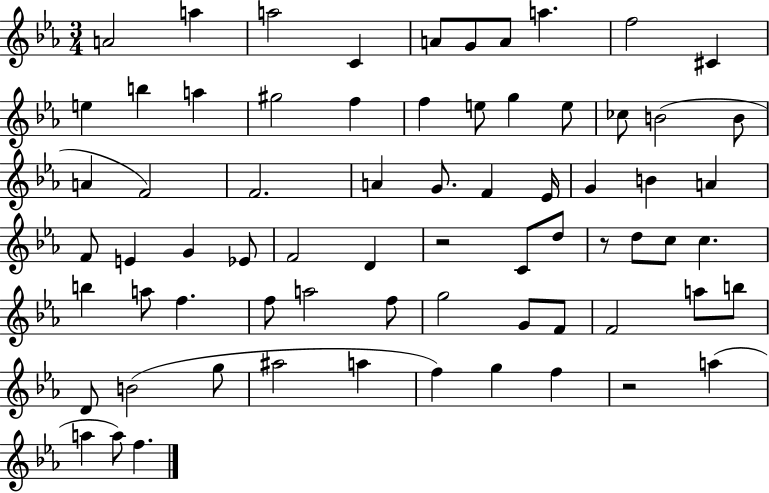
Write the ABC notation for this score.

X:1
T:
M:3/4
L:1/8
K:Eb
=A4 =a2 | =a4 C2 | =A G =A =a3 | f4 ^C2 |
=e2 =b2 =a2 | ^g4 f2 | f2 =e g2 =e | _c (=B4 =B |
=A2 F4) | F6 | =A2 G3/2 F2 E/2 | G2 =B2 =A2 |
F =E2 G2 _E | F4 D2 | z4 C d | z d c c3 |
=b2 =a f3 | f =a4 f | g4 G F | F4 =a =b |
D (=B4 g | ^a4 =a2 | f2) g2 f2 | z4 (=a2 |
=a2 =a) f3 |]